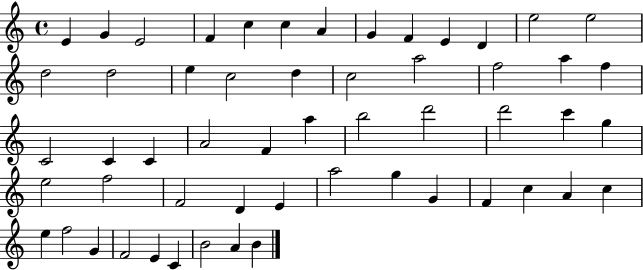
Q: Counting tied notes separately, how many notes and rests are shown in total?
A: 55